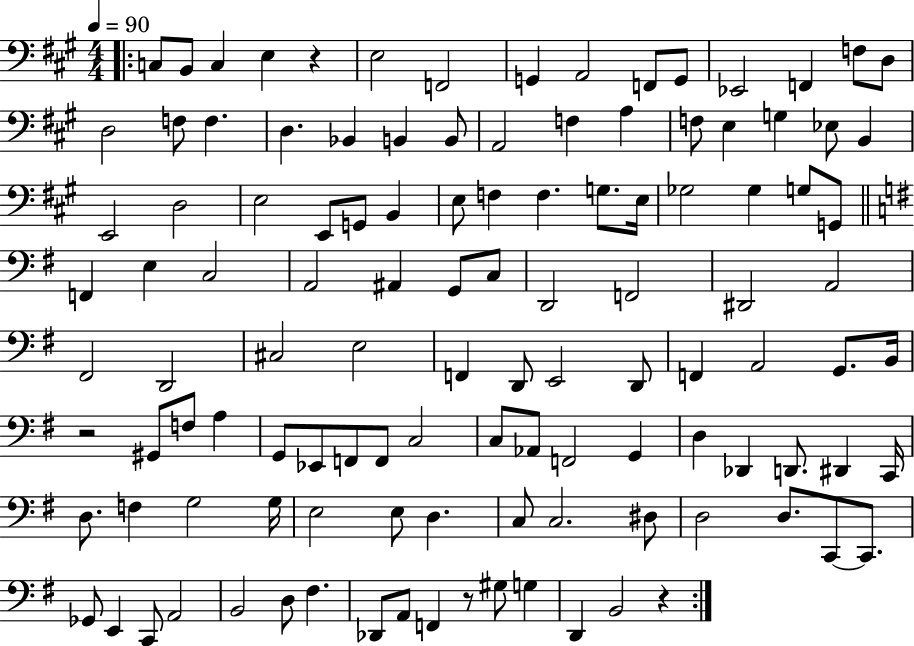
X:1
T:
M:4/4
L:1/8
Q:1/4=90
K:A clef=bass
|: =C, B,, =C,2 E,2 z2 | E,4 =F,,4 | =G,,2 A,,4 =F,, =G,, | _E,,4 =F,,2 =F, D, |
D,4 =F, =F,3 | D,3 _B,,2 =B,,2 =B,, | A,,4 =F,2 A,2 | =F, E,2 =G,2 _E, B,,2 |
E,,4 D,4 | E,4 E,, =G,, B,,2 | E, =F,2 =F,3 =G,3/2 E,/2 | _G,4 _G,2 =G, =G,, ||
K:G clef=bass
=F,,2 E,2 C,4 | A,,4 ^A,,2 G,, C, | D,,4 =F,,4 | ^D,,4 A,,4 |
F,,4 D,,4 | ^C,4 E,4 | =F,,2 D,, E,,4 D,, | =F,,2 A,,4 G,,3/2 B,,/2 |
z4 ^G,, =F, A,2 | G,, _E,, =F,, =F,, C,4 | C, _A,, =F,,4 G,,2 | D,2 _D,,2 =D,,3/2 ^D,,2 C,,/2 |
D,3/2 =F,2 G,4 G,/2 | E,4 E, D,3 | C, C,6 ^D, | D,4 D,3/2 C,,- C,,3/2 |
_G,, E,,2 C,, A,,4 | B,,4 D, F,3 | _D,, A,, =F,,2 z ^G, =G,2 | D,,2 B,,4 z2 :|